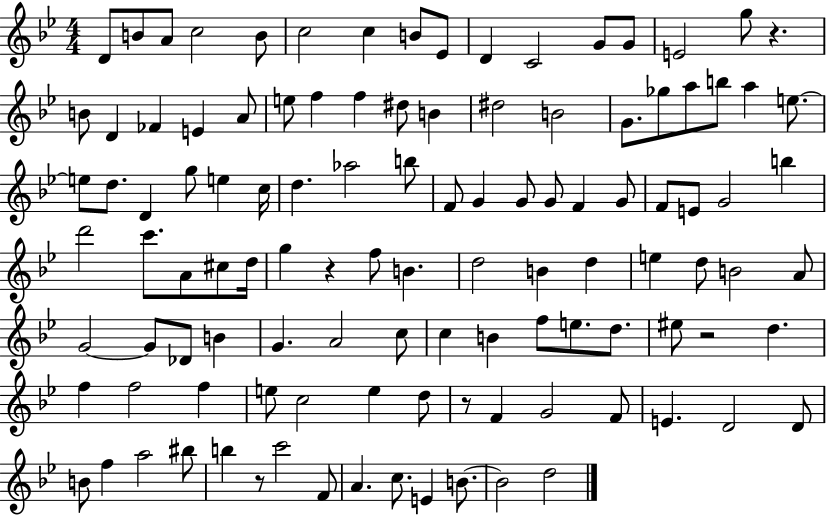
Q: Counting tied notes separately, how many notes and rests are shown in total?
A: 112